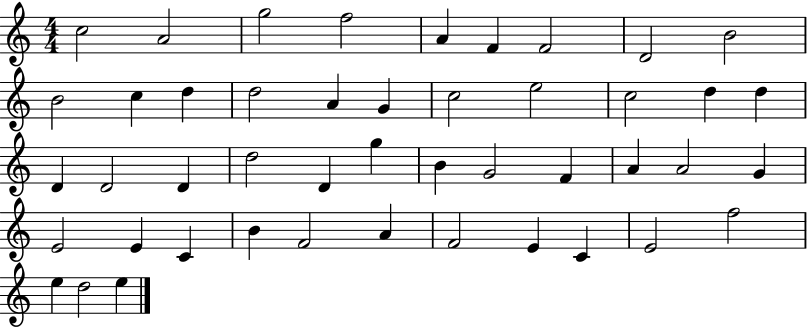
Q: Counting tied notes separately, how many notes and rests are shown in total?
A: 46